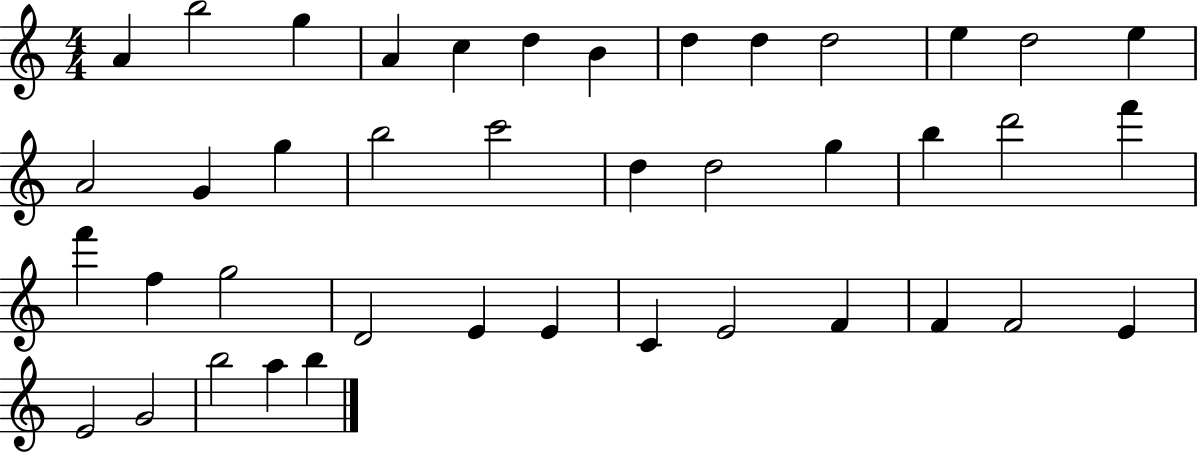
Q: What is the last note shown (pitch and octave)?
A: B5